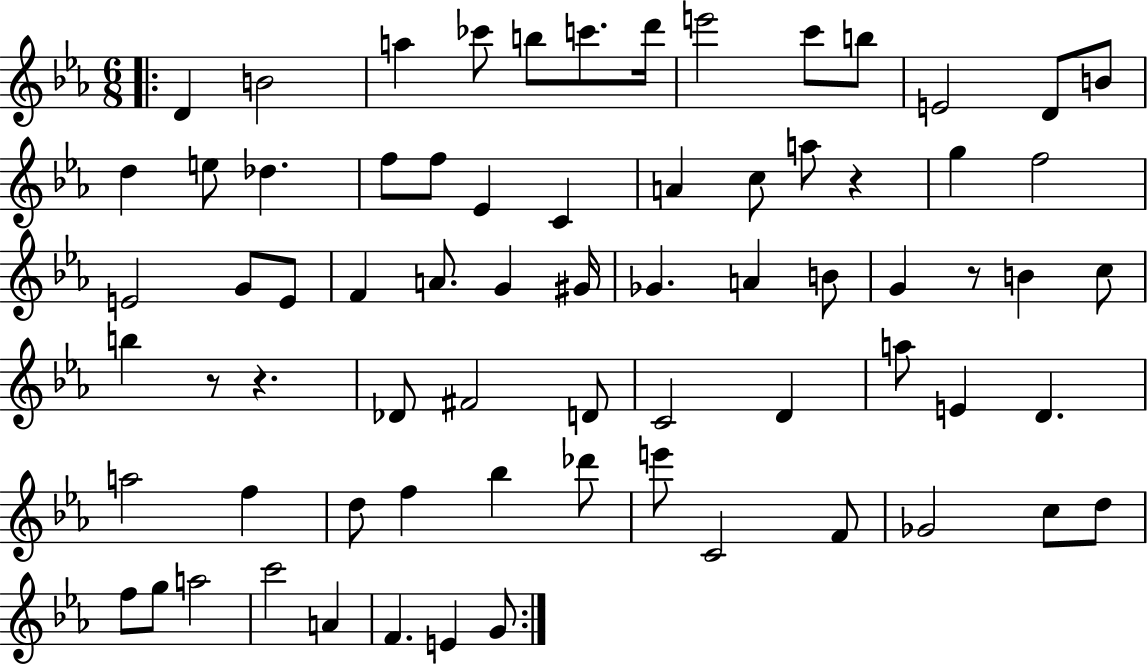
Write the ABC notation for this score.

X:1
T:
M:6/8
L:1/8
K:Eb
|: D2 =B4 | =a2 _c' =b =c'3/2 d'/2 | =e'4 c' =b | =E4 D =B |
d2 =e _d3 | f f E2 C2 | =A2 c =a z2 | g2 f4 |
=E4 G =E | F2 =A3/2 G2 ^G/2 | _G3 =A2 =B | G2 z =B2 c |
=b2 z z3 | _D ^F4 =D | C4 D2 | =a =E2 D3 |
=a4 f2 | d f2 b2 _d' | =e' C4 F | _G4 c d |
f g =a4 | c'4 =A2 | F3 =E2 G :|